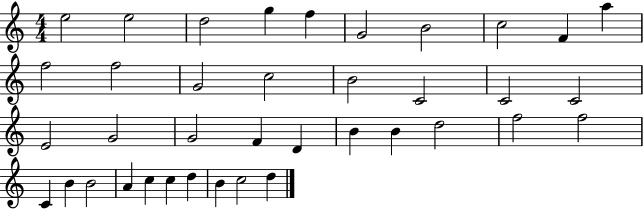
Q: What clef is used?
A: treble